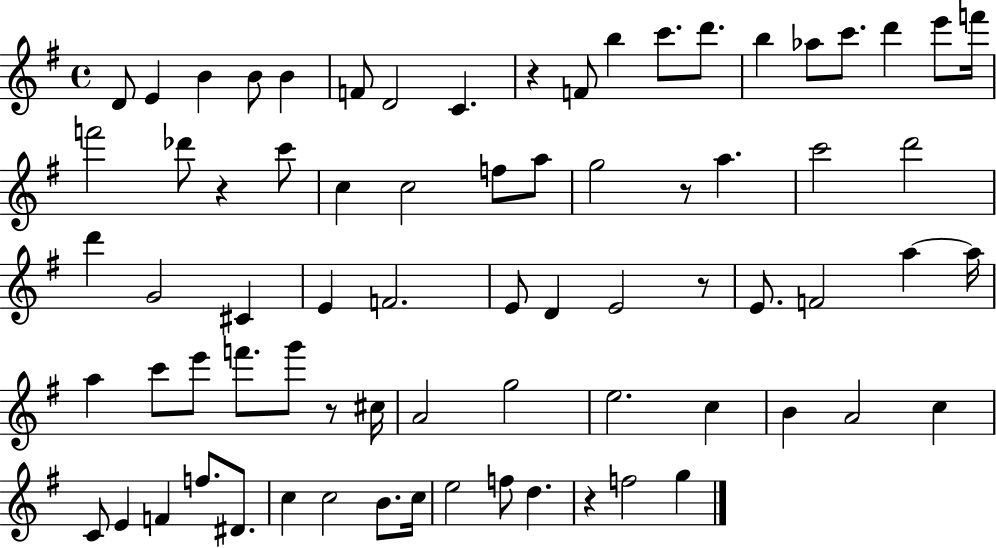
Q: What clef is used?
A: treble